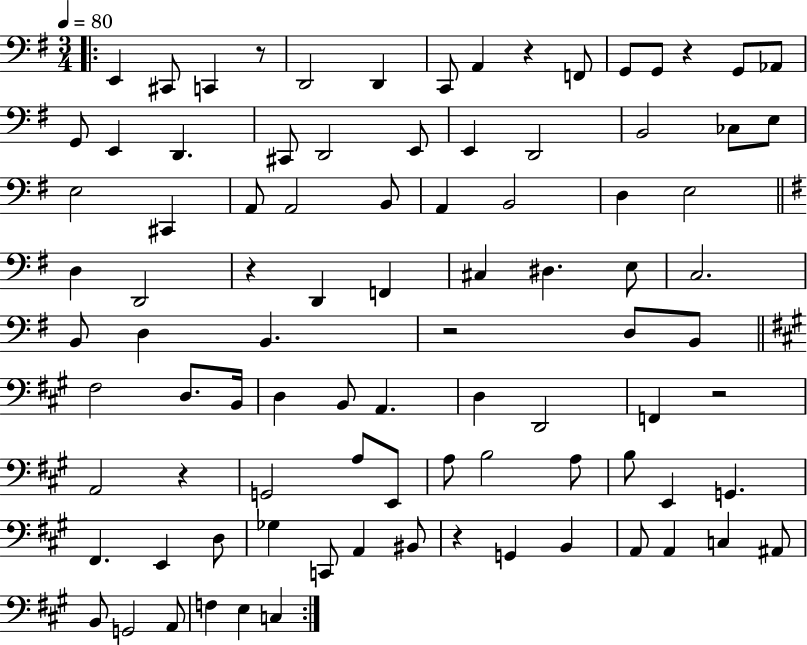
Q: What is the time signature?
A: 3/4